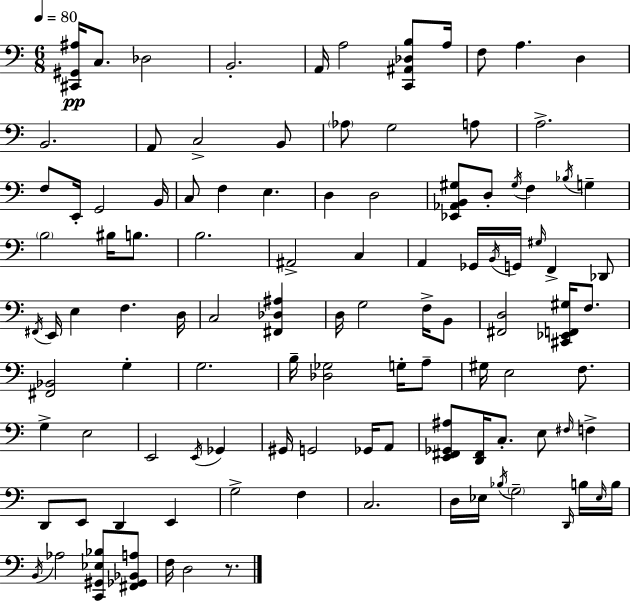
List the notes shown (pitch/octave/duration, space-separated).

[C#2,G#2,A#3]/s C3/e. Db3/h B2/h. A2/s A3/h [C2,A#2,Db3,B3]/e A3/s F3/e A3/q. D3/q B2/h. A2/e C3/h B2/e Ab3/e G3/h A3/e A3/h. F3/e E2/s G2/h B2/s C3/e F3/q E3/q. D3/q D3/h [Eb2,Ab2,B2,G#3]/e D3/e {G#3/s} F3/q {Bb3/s} G3/q B3/h B#3/s B3/e. B3/h. A#2/h C3/q A2/q Gb2/s {B2/s} G2/s {G#3/s} F2/q Db2/e {F#2/s} E2/s E3/q F3/q. D3/s C3/h [F#2,Db3,A#3]/q D3/s G3/h F3/s B2/e [F#2,D3]/h [C#2,Eb2,F2,G#3]/s F3/e. [F#2,Bb2]/h G3/q G3/h. B3/s [Db3,Gb3]/h G3/s A3/e G#3/s E3/h F3/e. G3/q E3/h E2/h {E2/s} Gb2/q G#2/s G2/h Gb2/s A2/e [E2,F#2,Gb2,A#3]/e [D2,F#2]/s C3/e. E3/e {F#3/s} F3/q D2/e E2/e D2/q E2/q G3/h F3/q C3/h. D3/s Eb3/s {Bb3/s} G3/h {D2/s} B3/s {Eb3/s} B3/s {B2/s} Ab3/h [C2,G#2,Eb3,Bb3]/e [F#2,Gb2,Bb2,A3]/e F3/s D3/h R/e.